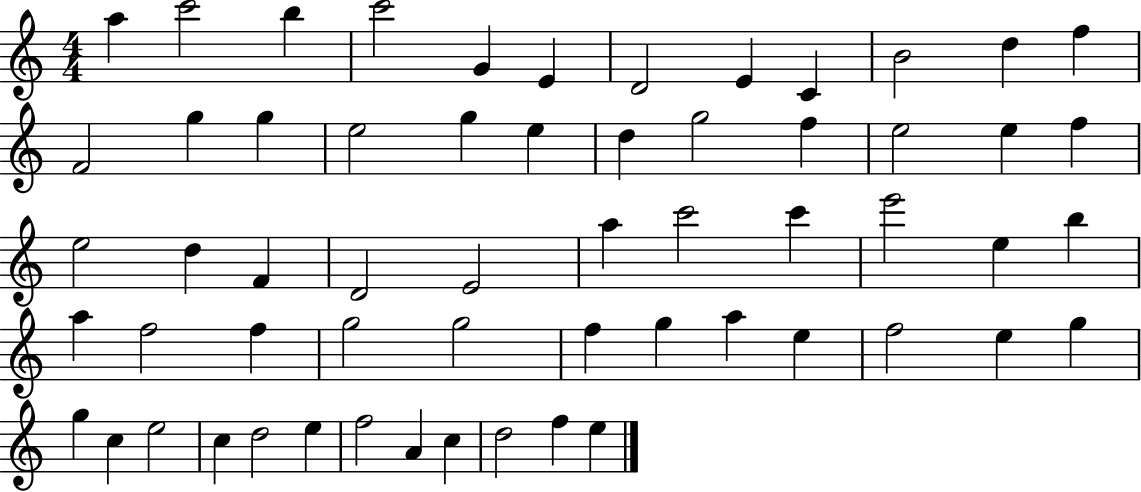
{
  \clef treble
  \numericTimeSignature
  \time 4/4
  \key c \major
  a''4 c'''2 b''4 | c'''2 g'4 e'4 | d'2 e'4 c'4 | b'2 d''4 f''4 | \break f'2 g''4 g''4 | e''2 g''4 e''4 | d''4 g''2 f''4 | e''2 e''4 f''4 | \break e''2 d''4 f'4 | d'2 e'2 | a''4 c'''2 c'''4 | e'''2 e''4 b''4 | \break a''4 f''2 f''4 | g''2 g''2 | f''4 g''4 a''4 e''4 | f''2 e''4 g''4 | \break g''4 c''4 e''2 | c''4 d''2 e''4 | f''2 a'4 c''4 | d''2 f''4 e''4 | \break \bar "|."
}